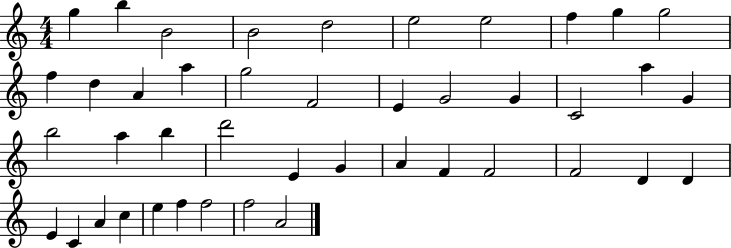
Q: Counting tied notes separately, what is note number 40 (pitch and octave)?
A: F5